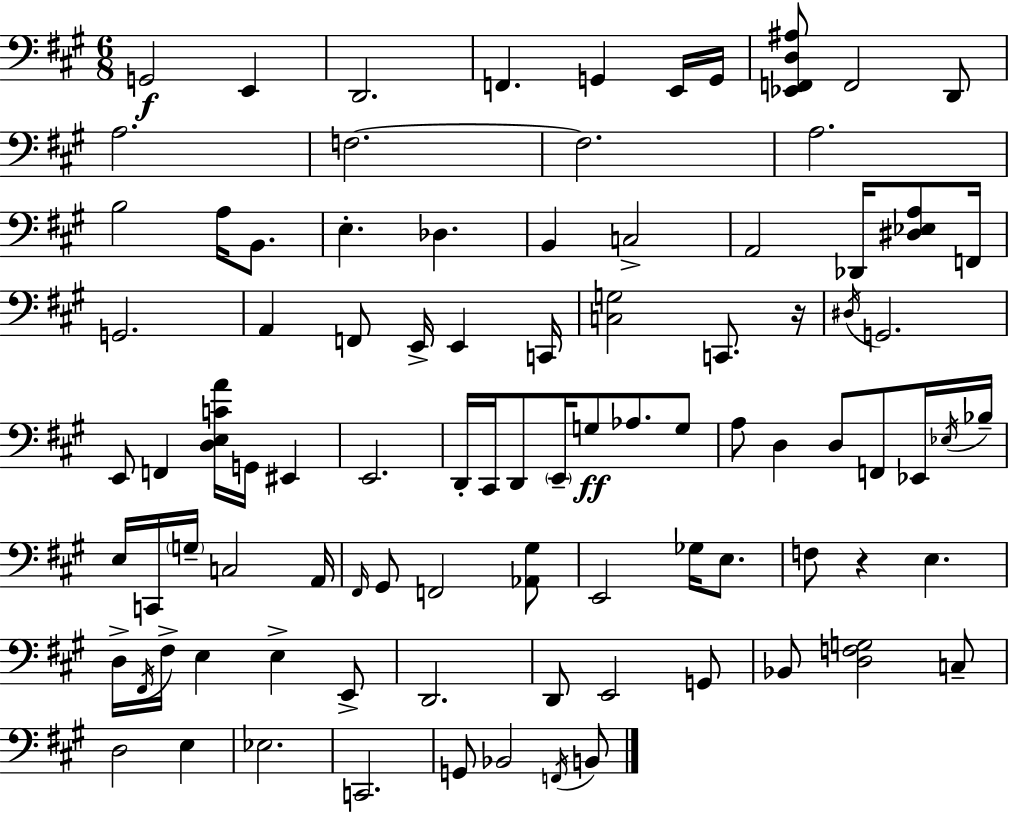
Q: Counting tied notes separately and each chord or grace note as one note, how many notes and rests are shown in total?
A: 92